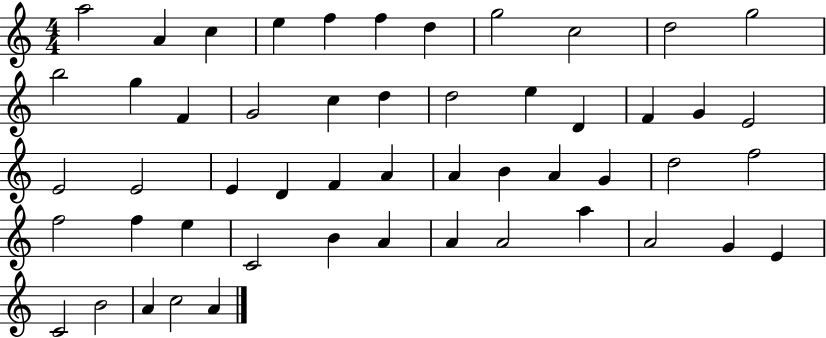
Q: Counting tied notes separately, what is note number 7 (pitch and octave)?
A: D5